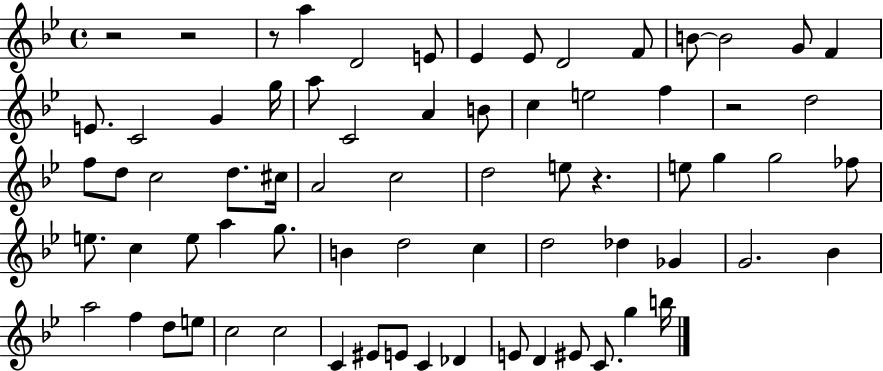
R/h R/h R/e A5/q D4/h E4/e Eb4/q Eb4/e D4/h F4/e B4/e B4/h G4/e F4/q E4/e. C4/h G4/q G5/s A5/e C4/h A4/q B4/e C5/q E5/h F5/q R/h D5/h F5/e D5/e C5/h D5/e. C#5/s A4/h C5/h D5/h E5/e R/q. E5/e G5/q G5/h Fb5/e E5/e. C5/q E5/e A5/q G5/e. B4/q D5/h C5/q D5/h Db5/q Gb4/q G4/h. Bb4/q A5/h F5/q D5/e E5/e C5/h C5/h C4/q E#4/e E4/e C4/q Db4/q E4/e D4/q E#4/e C4/e. G5/q B5/s